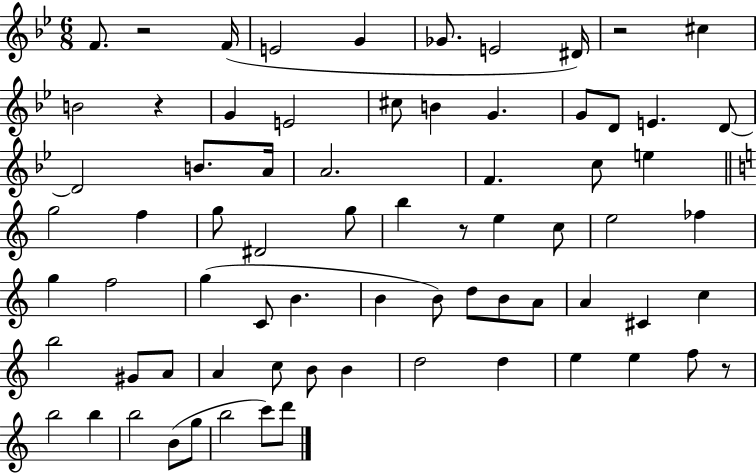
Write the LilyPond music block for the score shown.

{
  \clef treble
  \numericTimeSignature
  \time 6/8
  \key bes \major
  f'8. r2 f'16( | e'2 g'4 | ges'8. e'2 dis'16) | r2 cis''4 | \break b'2 r4 | g'4 e'2 | cis''8 b'4 g'4. | g'8 d'8 e'4. d'8~ | \break d'2 b'8. a'16 | a'2. | f'4. c''8 e''4 | \bar "||" \break \key c \major g''2 f''4 | g''8 dis'2 g''8 | b''4 r8 e''4 c''8 | e''2 fes''4 | \break g''4 f''2 | g''4( c'8 b'4. | b'4 b'8) d''8 b'8 a'8 | a'4 cis'4 c''4 | \break b''2 gis'8 a'8 | a'4 c''8 b'8 b'4 | d''2 d''4 | e''4 e''4 f''8 r8 | \break b''2 b''4 | b''2 b'8( g''8 | b''2 c'''8) d'''8 | \bar "|."
}